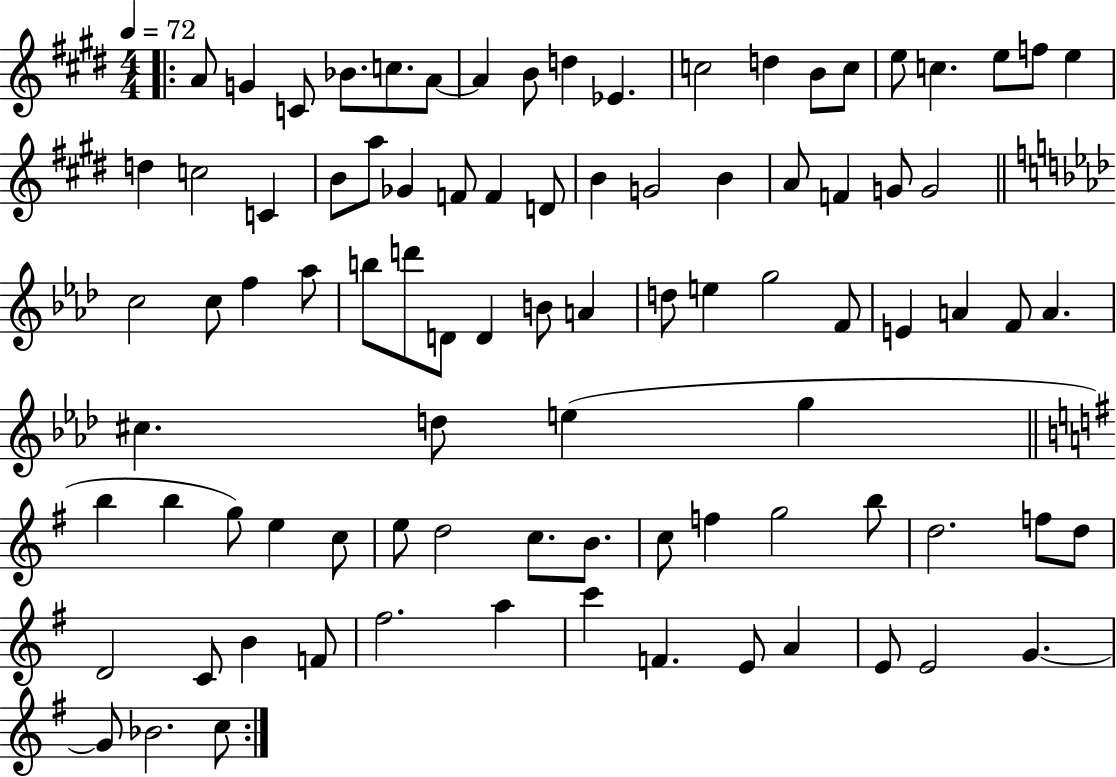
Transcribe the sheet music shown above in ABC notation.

X:1
T:
M:4/4
L:1/8
Q:1/4=72
K:E
|: A =G2 =C _B3/2 =c3/2 A- | A2 B =d2 _E3 | =c4 =d2 B =c | e =c3 e =f e2 |
=d2 =c4 =C2 | B a _G2 =F =F2 =D | B2 =G4 B2 | A =F2 =G =G4 ||
K:Ab
c4 c f2 a | =b =d' =D =D2 =B =A2 | =d =e2 g4 F | =E2 =A2 F =A3 |
^c3 =d (=e2 g2 ||
K:G
b2 b2 g) e2 c | e d4 c3/2 B3/2 | c =f2 g4 b | d6 =f d |
D4 C B2 =F | f6 a2 | c'2 =F3 E A2 | E E4 G3- |
G _B6 c :|